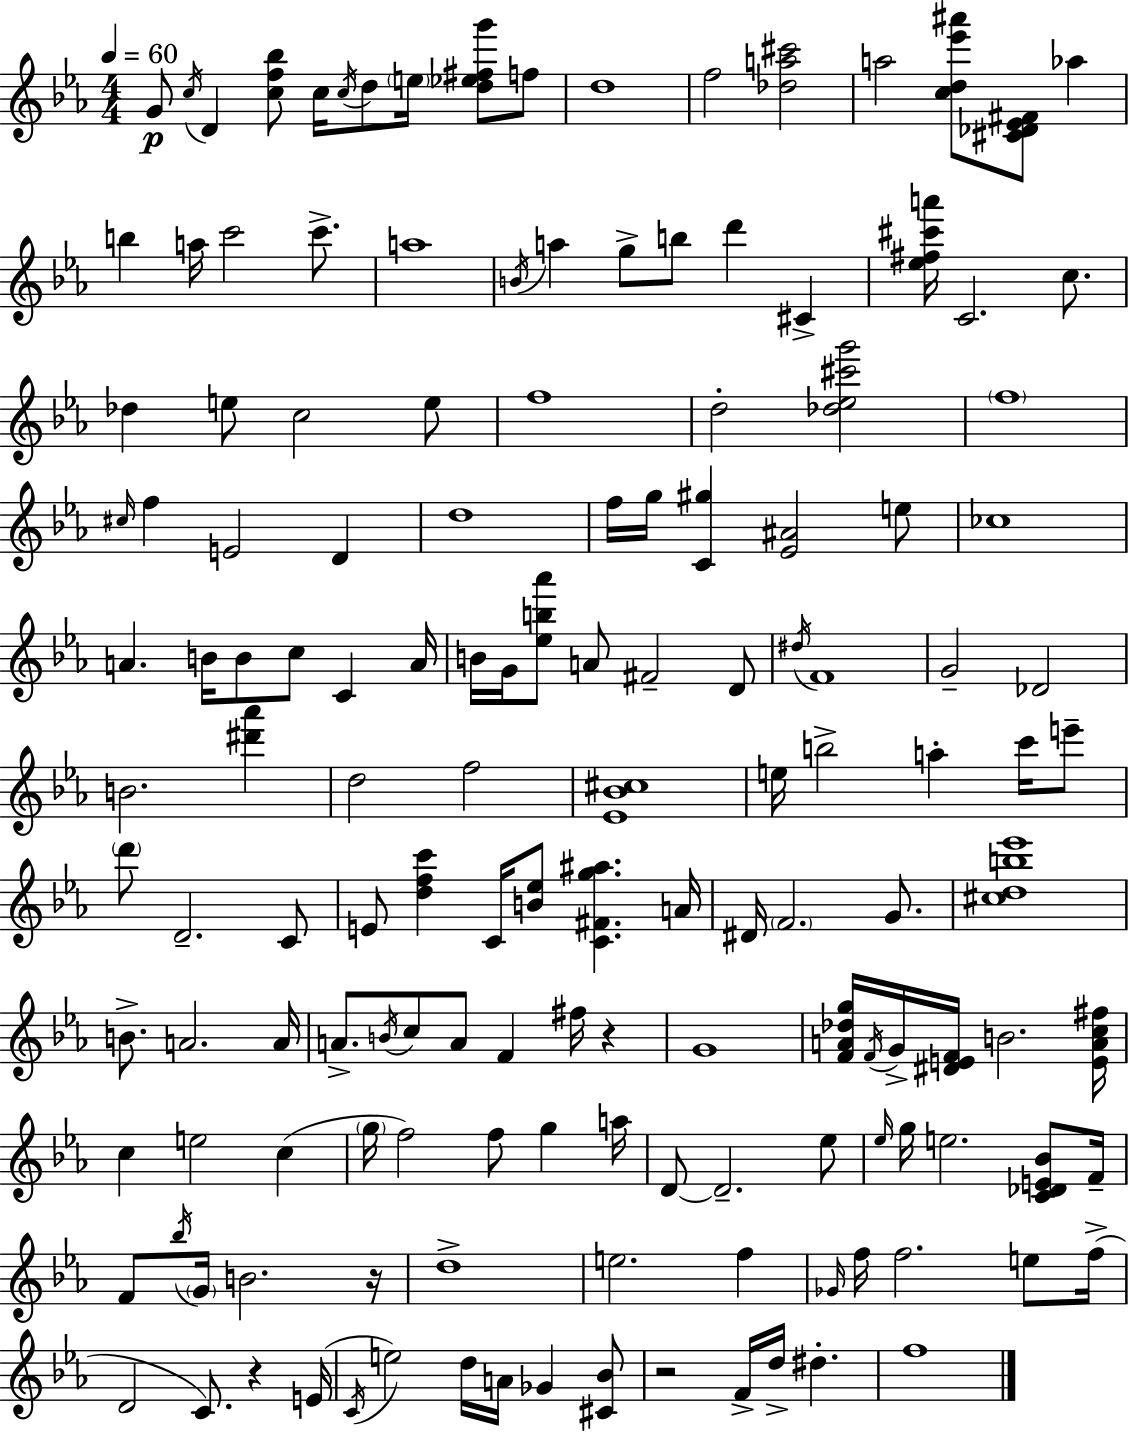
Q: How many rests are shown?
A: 4